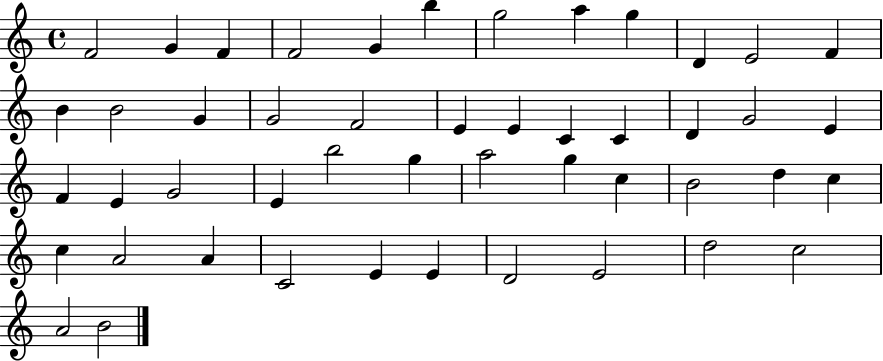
{
  \clef treble
  \time 4/4
  \defaultTimeSignature
  \key c \major
  f'2 g'4 f'4 | f'2 g'4 b''4 | g''2 a''4 g''4 | d'4 e'2 f'4 | \break b'4 b'2 g'4 | g'2 f'2 | e'4 e'4 c'4 c'4 | d'4 g'2 e'4 | \break f'4 e'4 g'2 | e'4 b''2 g''4 | a''2 g''4 c''4 | b'2 d''4 c''4 | \break c''4 a'2 a'4 | c'2 e'4 e'4 | d'2 e'2 | d''2 c''2 | \break a'2 b'2 | \bar "|."
}